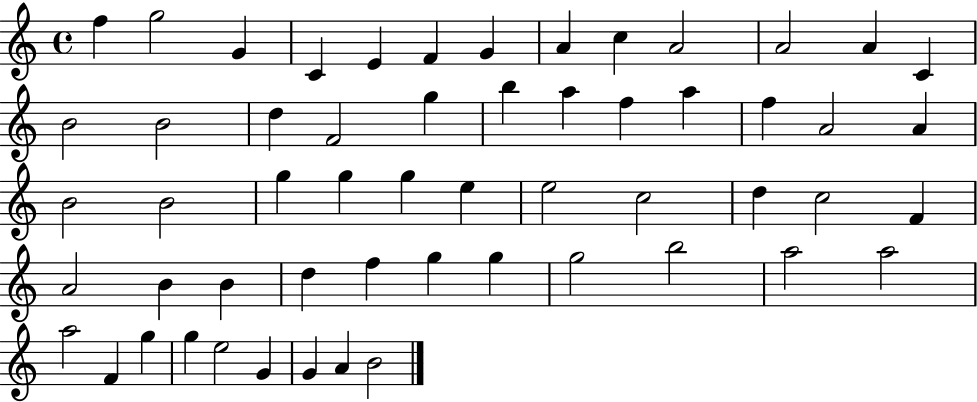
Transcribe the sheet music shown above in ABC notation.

X:1
T:
M:C
L:1/8
K:C
f2 g4 G2 | C2 E2 F2 G2 | A2 c2 A4 | A4 A2 C2 |
B4 B4 | d2 F4 g2 | b2 a2 f2 a2 | f2 A4 A2 |
B4 B4 | g2 g2 g2 e2 | e4 c4 | d2 c4 F2 |
A4 B2 B2 | d2 f2 g2 g2 | g4 b4 | a4 a4 |
a4 F2 g2 | g2 e4 G2 | G2 A2 B4 |]